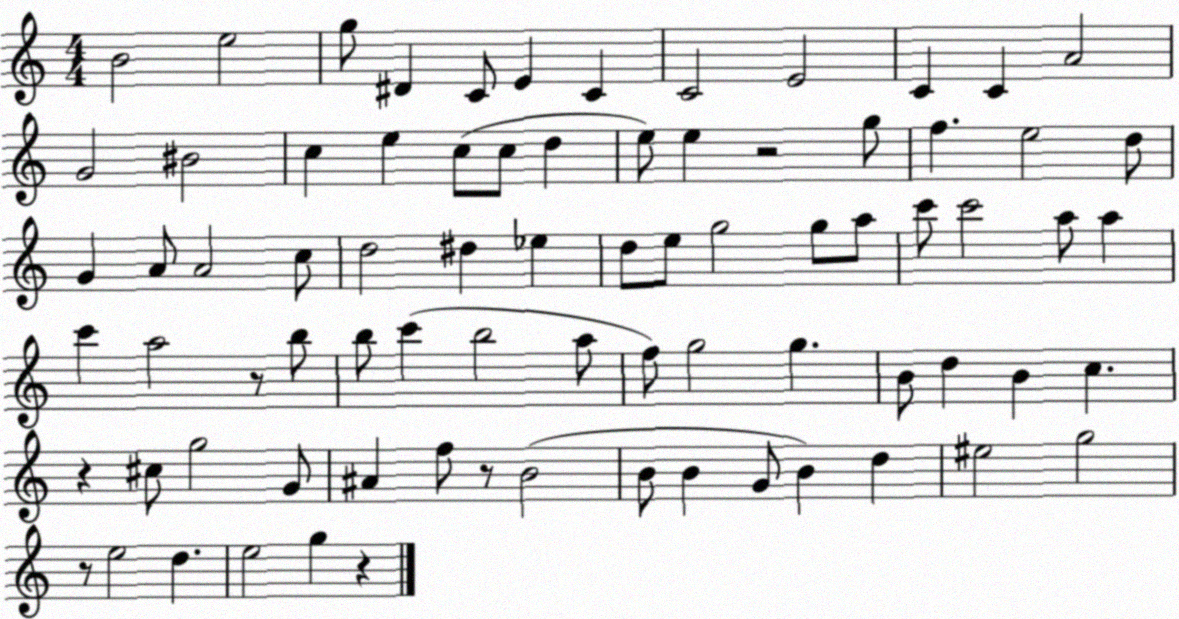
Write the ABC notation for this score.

X:1
T:
M:4/4
L:1/8
K:C
B4 e4 | g ^D2 C E2 C2 | C4 E4 | C2 C2 A4 |
G4 ^B4 | c2 e2 (c c d2 | e) e2 z4 g | f3 e4 d |
G2 A A4 c | d4 ^d2 _e2 | d e g4 g a | c' c'4 a a2 |
c'2 a4 z b | b (c'2 b4 a | f) g4 g3 | B d2 B2 c3 |
z2 ^c g4 G | ^A2 f z (B4 | B B2 G B2) d2 | ^e4 g4 |
z e4 d3 | e4 g2 z2 |]